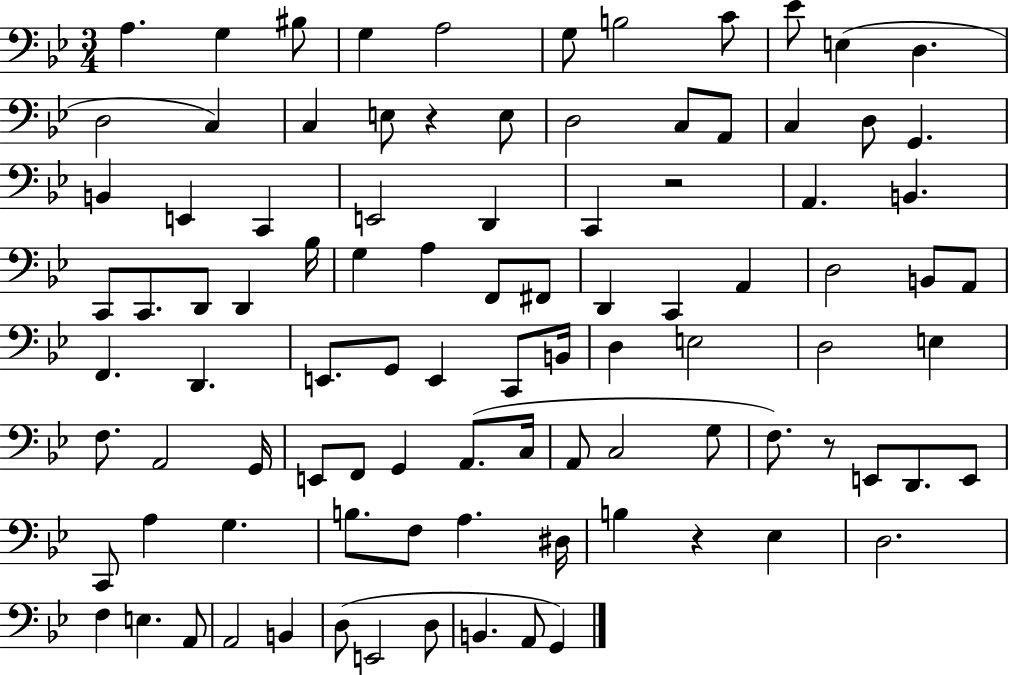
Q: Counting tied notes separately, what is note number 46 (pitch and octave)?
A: F2